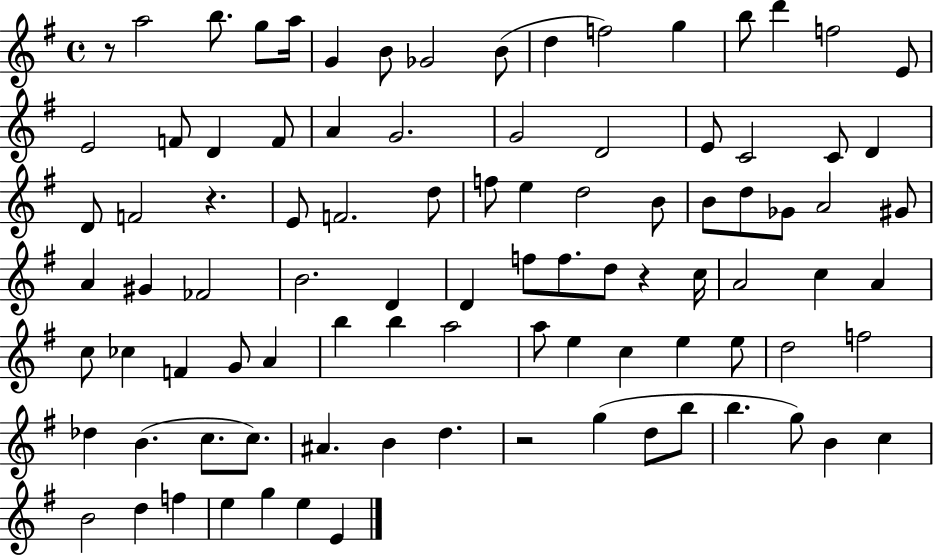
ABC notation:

X:1
T:
M:C
L:1/8
K:G
z a4 b3/2 g a/2 | G2 B _G4 (B | d2 =f4) g2 | b d'2 =f4 E |
E4 =F D2 =F | A2 G6 | G4 D4 | E C4 C D2 |
D =F4 z3 | E =F6 d | =f e2 d4 B | B d _G A4 ^G |
A2 ^G2 _F4 | B6 D2 | D2 =f =f3/2 d z2 c/2 | A4 c2 A2 |
c _c2 =F2 G A2 | b2 b2 a4 | a e2 c2 e2 e | d4 =f4 |
_d2 (B3 c3/2 c3/2) | ^A3 B2 d3 | z4 (g2 d b | b3 g) B2 c2 |
B4 d2 =f2 | e2 g2 e2 E2 |]